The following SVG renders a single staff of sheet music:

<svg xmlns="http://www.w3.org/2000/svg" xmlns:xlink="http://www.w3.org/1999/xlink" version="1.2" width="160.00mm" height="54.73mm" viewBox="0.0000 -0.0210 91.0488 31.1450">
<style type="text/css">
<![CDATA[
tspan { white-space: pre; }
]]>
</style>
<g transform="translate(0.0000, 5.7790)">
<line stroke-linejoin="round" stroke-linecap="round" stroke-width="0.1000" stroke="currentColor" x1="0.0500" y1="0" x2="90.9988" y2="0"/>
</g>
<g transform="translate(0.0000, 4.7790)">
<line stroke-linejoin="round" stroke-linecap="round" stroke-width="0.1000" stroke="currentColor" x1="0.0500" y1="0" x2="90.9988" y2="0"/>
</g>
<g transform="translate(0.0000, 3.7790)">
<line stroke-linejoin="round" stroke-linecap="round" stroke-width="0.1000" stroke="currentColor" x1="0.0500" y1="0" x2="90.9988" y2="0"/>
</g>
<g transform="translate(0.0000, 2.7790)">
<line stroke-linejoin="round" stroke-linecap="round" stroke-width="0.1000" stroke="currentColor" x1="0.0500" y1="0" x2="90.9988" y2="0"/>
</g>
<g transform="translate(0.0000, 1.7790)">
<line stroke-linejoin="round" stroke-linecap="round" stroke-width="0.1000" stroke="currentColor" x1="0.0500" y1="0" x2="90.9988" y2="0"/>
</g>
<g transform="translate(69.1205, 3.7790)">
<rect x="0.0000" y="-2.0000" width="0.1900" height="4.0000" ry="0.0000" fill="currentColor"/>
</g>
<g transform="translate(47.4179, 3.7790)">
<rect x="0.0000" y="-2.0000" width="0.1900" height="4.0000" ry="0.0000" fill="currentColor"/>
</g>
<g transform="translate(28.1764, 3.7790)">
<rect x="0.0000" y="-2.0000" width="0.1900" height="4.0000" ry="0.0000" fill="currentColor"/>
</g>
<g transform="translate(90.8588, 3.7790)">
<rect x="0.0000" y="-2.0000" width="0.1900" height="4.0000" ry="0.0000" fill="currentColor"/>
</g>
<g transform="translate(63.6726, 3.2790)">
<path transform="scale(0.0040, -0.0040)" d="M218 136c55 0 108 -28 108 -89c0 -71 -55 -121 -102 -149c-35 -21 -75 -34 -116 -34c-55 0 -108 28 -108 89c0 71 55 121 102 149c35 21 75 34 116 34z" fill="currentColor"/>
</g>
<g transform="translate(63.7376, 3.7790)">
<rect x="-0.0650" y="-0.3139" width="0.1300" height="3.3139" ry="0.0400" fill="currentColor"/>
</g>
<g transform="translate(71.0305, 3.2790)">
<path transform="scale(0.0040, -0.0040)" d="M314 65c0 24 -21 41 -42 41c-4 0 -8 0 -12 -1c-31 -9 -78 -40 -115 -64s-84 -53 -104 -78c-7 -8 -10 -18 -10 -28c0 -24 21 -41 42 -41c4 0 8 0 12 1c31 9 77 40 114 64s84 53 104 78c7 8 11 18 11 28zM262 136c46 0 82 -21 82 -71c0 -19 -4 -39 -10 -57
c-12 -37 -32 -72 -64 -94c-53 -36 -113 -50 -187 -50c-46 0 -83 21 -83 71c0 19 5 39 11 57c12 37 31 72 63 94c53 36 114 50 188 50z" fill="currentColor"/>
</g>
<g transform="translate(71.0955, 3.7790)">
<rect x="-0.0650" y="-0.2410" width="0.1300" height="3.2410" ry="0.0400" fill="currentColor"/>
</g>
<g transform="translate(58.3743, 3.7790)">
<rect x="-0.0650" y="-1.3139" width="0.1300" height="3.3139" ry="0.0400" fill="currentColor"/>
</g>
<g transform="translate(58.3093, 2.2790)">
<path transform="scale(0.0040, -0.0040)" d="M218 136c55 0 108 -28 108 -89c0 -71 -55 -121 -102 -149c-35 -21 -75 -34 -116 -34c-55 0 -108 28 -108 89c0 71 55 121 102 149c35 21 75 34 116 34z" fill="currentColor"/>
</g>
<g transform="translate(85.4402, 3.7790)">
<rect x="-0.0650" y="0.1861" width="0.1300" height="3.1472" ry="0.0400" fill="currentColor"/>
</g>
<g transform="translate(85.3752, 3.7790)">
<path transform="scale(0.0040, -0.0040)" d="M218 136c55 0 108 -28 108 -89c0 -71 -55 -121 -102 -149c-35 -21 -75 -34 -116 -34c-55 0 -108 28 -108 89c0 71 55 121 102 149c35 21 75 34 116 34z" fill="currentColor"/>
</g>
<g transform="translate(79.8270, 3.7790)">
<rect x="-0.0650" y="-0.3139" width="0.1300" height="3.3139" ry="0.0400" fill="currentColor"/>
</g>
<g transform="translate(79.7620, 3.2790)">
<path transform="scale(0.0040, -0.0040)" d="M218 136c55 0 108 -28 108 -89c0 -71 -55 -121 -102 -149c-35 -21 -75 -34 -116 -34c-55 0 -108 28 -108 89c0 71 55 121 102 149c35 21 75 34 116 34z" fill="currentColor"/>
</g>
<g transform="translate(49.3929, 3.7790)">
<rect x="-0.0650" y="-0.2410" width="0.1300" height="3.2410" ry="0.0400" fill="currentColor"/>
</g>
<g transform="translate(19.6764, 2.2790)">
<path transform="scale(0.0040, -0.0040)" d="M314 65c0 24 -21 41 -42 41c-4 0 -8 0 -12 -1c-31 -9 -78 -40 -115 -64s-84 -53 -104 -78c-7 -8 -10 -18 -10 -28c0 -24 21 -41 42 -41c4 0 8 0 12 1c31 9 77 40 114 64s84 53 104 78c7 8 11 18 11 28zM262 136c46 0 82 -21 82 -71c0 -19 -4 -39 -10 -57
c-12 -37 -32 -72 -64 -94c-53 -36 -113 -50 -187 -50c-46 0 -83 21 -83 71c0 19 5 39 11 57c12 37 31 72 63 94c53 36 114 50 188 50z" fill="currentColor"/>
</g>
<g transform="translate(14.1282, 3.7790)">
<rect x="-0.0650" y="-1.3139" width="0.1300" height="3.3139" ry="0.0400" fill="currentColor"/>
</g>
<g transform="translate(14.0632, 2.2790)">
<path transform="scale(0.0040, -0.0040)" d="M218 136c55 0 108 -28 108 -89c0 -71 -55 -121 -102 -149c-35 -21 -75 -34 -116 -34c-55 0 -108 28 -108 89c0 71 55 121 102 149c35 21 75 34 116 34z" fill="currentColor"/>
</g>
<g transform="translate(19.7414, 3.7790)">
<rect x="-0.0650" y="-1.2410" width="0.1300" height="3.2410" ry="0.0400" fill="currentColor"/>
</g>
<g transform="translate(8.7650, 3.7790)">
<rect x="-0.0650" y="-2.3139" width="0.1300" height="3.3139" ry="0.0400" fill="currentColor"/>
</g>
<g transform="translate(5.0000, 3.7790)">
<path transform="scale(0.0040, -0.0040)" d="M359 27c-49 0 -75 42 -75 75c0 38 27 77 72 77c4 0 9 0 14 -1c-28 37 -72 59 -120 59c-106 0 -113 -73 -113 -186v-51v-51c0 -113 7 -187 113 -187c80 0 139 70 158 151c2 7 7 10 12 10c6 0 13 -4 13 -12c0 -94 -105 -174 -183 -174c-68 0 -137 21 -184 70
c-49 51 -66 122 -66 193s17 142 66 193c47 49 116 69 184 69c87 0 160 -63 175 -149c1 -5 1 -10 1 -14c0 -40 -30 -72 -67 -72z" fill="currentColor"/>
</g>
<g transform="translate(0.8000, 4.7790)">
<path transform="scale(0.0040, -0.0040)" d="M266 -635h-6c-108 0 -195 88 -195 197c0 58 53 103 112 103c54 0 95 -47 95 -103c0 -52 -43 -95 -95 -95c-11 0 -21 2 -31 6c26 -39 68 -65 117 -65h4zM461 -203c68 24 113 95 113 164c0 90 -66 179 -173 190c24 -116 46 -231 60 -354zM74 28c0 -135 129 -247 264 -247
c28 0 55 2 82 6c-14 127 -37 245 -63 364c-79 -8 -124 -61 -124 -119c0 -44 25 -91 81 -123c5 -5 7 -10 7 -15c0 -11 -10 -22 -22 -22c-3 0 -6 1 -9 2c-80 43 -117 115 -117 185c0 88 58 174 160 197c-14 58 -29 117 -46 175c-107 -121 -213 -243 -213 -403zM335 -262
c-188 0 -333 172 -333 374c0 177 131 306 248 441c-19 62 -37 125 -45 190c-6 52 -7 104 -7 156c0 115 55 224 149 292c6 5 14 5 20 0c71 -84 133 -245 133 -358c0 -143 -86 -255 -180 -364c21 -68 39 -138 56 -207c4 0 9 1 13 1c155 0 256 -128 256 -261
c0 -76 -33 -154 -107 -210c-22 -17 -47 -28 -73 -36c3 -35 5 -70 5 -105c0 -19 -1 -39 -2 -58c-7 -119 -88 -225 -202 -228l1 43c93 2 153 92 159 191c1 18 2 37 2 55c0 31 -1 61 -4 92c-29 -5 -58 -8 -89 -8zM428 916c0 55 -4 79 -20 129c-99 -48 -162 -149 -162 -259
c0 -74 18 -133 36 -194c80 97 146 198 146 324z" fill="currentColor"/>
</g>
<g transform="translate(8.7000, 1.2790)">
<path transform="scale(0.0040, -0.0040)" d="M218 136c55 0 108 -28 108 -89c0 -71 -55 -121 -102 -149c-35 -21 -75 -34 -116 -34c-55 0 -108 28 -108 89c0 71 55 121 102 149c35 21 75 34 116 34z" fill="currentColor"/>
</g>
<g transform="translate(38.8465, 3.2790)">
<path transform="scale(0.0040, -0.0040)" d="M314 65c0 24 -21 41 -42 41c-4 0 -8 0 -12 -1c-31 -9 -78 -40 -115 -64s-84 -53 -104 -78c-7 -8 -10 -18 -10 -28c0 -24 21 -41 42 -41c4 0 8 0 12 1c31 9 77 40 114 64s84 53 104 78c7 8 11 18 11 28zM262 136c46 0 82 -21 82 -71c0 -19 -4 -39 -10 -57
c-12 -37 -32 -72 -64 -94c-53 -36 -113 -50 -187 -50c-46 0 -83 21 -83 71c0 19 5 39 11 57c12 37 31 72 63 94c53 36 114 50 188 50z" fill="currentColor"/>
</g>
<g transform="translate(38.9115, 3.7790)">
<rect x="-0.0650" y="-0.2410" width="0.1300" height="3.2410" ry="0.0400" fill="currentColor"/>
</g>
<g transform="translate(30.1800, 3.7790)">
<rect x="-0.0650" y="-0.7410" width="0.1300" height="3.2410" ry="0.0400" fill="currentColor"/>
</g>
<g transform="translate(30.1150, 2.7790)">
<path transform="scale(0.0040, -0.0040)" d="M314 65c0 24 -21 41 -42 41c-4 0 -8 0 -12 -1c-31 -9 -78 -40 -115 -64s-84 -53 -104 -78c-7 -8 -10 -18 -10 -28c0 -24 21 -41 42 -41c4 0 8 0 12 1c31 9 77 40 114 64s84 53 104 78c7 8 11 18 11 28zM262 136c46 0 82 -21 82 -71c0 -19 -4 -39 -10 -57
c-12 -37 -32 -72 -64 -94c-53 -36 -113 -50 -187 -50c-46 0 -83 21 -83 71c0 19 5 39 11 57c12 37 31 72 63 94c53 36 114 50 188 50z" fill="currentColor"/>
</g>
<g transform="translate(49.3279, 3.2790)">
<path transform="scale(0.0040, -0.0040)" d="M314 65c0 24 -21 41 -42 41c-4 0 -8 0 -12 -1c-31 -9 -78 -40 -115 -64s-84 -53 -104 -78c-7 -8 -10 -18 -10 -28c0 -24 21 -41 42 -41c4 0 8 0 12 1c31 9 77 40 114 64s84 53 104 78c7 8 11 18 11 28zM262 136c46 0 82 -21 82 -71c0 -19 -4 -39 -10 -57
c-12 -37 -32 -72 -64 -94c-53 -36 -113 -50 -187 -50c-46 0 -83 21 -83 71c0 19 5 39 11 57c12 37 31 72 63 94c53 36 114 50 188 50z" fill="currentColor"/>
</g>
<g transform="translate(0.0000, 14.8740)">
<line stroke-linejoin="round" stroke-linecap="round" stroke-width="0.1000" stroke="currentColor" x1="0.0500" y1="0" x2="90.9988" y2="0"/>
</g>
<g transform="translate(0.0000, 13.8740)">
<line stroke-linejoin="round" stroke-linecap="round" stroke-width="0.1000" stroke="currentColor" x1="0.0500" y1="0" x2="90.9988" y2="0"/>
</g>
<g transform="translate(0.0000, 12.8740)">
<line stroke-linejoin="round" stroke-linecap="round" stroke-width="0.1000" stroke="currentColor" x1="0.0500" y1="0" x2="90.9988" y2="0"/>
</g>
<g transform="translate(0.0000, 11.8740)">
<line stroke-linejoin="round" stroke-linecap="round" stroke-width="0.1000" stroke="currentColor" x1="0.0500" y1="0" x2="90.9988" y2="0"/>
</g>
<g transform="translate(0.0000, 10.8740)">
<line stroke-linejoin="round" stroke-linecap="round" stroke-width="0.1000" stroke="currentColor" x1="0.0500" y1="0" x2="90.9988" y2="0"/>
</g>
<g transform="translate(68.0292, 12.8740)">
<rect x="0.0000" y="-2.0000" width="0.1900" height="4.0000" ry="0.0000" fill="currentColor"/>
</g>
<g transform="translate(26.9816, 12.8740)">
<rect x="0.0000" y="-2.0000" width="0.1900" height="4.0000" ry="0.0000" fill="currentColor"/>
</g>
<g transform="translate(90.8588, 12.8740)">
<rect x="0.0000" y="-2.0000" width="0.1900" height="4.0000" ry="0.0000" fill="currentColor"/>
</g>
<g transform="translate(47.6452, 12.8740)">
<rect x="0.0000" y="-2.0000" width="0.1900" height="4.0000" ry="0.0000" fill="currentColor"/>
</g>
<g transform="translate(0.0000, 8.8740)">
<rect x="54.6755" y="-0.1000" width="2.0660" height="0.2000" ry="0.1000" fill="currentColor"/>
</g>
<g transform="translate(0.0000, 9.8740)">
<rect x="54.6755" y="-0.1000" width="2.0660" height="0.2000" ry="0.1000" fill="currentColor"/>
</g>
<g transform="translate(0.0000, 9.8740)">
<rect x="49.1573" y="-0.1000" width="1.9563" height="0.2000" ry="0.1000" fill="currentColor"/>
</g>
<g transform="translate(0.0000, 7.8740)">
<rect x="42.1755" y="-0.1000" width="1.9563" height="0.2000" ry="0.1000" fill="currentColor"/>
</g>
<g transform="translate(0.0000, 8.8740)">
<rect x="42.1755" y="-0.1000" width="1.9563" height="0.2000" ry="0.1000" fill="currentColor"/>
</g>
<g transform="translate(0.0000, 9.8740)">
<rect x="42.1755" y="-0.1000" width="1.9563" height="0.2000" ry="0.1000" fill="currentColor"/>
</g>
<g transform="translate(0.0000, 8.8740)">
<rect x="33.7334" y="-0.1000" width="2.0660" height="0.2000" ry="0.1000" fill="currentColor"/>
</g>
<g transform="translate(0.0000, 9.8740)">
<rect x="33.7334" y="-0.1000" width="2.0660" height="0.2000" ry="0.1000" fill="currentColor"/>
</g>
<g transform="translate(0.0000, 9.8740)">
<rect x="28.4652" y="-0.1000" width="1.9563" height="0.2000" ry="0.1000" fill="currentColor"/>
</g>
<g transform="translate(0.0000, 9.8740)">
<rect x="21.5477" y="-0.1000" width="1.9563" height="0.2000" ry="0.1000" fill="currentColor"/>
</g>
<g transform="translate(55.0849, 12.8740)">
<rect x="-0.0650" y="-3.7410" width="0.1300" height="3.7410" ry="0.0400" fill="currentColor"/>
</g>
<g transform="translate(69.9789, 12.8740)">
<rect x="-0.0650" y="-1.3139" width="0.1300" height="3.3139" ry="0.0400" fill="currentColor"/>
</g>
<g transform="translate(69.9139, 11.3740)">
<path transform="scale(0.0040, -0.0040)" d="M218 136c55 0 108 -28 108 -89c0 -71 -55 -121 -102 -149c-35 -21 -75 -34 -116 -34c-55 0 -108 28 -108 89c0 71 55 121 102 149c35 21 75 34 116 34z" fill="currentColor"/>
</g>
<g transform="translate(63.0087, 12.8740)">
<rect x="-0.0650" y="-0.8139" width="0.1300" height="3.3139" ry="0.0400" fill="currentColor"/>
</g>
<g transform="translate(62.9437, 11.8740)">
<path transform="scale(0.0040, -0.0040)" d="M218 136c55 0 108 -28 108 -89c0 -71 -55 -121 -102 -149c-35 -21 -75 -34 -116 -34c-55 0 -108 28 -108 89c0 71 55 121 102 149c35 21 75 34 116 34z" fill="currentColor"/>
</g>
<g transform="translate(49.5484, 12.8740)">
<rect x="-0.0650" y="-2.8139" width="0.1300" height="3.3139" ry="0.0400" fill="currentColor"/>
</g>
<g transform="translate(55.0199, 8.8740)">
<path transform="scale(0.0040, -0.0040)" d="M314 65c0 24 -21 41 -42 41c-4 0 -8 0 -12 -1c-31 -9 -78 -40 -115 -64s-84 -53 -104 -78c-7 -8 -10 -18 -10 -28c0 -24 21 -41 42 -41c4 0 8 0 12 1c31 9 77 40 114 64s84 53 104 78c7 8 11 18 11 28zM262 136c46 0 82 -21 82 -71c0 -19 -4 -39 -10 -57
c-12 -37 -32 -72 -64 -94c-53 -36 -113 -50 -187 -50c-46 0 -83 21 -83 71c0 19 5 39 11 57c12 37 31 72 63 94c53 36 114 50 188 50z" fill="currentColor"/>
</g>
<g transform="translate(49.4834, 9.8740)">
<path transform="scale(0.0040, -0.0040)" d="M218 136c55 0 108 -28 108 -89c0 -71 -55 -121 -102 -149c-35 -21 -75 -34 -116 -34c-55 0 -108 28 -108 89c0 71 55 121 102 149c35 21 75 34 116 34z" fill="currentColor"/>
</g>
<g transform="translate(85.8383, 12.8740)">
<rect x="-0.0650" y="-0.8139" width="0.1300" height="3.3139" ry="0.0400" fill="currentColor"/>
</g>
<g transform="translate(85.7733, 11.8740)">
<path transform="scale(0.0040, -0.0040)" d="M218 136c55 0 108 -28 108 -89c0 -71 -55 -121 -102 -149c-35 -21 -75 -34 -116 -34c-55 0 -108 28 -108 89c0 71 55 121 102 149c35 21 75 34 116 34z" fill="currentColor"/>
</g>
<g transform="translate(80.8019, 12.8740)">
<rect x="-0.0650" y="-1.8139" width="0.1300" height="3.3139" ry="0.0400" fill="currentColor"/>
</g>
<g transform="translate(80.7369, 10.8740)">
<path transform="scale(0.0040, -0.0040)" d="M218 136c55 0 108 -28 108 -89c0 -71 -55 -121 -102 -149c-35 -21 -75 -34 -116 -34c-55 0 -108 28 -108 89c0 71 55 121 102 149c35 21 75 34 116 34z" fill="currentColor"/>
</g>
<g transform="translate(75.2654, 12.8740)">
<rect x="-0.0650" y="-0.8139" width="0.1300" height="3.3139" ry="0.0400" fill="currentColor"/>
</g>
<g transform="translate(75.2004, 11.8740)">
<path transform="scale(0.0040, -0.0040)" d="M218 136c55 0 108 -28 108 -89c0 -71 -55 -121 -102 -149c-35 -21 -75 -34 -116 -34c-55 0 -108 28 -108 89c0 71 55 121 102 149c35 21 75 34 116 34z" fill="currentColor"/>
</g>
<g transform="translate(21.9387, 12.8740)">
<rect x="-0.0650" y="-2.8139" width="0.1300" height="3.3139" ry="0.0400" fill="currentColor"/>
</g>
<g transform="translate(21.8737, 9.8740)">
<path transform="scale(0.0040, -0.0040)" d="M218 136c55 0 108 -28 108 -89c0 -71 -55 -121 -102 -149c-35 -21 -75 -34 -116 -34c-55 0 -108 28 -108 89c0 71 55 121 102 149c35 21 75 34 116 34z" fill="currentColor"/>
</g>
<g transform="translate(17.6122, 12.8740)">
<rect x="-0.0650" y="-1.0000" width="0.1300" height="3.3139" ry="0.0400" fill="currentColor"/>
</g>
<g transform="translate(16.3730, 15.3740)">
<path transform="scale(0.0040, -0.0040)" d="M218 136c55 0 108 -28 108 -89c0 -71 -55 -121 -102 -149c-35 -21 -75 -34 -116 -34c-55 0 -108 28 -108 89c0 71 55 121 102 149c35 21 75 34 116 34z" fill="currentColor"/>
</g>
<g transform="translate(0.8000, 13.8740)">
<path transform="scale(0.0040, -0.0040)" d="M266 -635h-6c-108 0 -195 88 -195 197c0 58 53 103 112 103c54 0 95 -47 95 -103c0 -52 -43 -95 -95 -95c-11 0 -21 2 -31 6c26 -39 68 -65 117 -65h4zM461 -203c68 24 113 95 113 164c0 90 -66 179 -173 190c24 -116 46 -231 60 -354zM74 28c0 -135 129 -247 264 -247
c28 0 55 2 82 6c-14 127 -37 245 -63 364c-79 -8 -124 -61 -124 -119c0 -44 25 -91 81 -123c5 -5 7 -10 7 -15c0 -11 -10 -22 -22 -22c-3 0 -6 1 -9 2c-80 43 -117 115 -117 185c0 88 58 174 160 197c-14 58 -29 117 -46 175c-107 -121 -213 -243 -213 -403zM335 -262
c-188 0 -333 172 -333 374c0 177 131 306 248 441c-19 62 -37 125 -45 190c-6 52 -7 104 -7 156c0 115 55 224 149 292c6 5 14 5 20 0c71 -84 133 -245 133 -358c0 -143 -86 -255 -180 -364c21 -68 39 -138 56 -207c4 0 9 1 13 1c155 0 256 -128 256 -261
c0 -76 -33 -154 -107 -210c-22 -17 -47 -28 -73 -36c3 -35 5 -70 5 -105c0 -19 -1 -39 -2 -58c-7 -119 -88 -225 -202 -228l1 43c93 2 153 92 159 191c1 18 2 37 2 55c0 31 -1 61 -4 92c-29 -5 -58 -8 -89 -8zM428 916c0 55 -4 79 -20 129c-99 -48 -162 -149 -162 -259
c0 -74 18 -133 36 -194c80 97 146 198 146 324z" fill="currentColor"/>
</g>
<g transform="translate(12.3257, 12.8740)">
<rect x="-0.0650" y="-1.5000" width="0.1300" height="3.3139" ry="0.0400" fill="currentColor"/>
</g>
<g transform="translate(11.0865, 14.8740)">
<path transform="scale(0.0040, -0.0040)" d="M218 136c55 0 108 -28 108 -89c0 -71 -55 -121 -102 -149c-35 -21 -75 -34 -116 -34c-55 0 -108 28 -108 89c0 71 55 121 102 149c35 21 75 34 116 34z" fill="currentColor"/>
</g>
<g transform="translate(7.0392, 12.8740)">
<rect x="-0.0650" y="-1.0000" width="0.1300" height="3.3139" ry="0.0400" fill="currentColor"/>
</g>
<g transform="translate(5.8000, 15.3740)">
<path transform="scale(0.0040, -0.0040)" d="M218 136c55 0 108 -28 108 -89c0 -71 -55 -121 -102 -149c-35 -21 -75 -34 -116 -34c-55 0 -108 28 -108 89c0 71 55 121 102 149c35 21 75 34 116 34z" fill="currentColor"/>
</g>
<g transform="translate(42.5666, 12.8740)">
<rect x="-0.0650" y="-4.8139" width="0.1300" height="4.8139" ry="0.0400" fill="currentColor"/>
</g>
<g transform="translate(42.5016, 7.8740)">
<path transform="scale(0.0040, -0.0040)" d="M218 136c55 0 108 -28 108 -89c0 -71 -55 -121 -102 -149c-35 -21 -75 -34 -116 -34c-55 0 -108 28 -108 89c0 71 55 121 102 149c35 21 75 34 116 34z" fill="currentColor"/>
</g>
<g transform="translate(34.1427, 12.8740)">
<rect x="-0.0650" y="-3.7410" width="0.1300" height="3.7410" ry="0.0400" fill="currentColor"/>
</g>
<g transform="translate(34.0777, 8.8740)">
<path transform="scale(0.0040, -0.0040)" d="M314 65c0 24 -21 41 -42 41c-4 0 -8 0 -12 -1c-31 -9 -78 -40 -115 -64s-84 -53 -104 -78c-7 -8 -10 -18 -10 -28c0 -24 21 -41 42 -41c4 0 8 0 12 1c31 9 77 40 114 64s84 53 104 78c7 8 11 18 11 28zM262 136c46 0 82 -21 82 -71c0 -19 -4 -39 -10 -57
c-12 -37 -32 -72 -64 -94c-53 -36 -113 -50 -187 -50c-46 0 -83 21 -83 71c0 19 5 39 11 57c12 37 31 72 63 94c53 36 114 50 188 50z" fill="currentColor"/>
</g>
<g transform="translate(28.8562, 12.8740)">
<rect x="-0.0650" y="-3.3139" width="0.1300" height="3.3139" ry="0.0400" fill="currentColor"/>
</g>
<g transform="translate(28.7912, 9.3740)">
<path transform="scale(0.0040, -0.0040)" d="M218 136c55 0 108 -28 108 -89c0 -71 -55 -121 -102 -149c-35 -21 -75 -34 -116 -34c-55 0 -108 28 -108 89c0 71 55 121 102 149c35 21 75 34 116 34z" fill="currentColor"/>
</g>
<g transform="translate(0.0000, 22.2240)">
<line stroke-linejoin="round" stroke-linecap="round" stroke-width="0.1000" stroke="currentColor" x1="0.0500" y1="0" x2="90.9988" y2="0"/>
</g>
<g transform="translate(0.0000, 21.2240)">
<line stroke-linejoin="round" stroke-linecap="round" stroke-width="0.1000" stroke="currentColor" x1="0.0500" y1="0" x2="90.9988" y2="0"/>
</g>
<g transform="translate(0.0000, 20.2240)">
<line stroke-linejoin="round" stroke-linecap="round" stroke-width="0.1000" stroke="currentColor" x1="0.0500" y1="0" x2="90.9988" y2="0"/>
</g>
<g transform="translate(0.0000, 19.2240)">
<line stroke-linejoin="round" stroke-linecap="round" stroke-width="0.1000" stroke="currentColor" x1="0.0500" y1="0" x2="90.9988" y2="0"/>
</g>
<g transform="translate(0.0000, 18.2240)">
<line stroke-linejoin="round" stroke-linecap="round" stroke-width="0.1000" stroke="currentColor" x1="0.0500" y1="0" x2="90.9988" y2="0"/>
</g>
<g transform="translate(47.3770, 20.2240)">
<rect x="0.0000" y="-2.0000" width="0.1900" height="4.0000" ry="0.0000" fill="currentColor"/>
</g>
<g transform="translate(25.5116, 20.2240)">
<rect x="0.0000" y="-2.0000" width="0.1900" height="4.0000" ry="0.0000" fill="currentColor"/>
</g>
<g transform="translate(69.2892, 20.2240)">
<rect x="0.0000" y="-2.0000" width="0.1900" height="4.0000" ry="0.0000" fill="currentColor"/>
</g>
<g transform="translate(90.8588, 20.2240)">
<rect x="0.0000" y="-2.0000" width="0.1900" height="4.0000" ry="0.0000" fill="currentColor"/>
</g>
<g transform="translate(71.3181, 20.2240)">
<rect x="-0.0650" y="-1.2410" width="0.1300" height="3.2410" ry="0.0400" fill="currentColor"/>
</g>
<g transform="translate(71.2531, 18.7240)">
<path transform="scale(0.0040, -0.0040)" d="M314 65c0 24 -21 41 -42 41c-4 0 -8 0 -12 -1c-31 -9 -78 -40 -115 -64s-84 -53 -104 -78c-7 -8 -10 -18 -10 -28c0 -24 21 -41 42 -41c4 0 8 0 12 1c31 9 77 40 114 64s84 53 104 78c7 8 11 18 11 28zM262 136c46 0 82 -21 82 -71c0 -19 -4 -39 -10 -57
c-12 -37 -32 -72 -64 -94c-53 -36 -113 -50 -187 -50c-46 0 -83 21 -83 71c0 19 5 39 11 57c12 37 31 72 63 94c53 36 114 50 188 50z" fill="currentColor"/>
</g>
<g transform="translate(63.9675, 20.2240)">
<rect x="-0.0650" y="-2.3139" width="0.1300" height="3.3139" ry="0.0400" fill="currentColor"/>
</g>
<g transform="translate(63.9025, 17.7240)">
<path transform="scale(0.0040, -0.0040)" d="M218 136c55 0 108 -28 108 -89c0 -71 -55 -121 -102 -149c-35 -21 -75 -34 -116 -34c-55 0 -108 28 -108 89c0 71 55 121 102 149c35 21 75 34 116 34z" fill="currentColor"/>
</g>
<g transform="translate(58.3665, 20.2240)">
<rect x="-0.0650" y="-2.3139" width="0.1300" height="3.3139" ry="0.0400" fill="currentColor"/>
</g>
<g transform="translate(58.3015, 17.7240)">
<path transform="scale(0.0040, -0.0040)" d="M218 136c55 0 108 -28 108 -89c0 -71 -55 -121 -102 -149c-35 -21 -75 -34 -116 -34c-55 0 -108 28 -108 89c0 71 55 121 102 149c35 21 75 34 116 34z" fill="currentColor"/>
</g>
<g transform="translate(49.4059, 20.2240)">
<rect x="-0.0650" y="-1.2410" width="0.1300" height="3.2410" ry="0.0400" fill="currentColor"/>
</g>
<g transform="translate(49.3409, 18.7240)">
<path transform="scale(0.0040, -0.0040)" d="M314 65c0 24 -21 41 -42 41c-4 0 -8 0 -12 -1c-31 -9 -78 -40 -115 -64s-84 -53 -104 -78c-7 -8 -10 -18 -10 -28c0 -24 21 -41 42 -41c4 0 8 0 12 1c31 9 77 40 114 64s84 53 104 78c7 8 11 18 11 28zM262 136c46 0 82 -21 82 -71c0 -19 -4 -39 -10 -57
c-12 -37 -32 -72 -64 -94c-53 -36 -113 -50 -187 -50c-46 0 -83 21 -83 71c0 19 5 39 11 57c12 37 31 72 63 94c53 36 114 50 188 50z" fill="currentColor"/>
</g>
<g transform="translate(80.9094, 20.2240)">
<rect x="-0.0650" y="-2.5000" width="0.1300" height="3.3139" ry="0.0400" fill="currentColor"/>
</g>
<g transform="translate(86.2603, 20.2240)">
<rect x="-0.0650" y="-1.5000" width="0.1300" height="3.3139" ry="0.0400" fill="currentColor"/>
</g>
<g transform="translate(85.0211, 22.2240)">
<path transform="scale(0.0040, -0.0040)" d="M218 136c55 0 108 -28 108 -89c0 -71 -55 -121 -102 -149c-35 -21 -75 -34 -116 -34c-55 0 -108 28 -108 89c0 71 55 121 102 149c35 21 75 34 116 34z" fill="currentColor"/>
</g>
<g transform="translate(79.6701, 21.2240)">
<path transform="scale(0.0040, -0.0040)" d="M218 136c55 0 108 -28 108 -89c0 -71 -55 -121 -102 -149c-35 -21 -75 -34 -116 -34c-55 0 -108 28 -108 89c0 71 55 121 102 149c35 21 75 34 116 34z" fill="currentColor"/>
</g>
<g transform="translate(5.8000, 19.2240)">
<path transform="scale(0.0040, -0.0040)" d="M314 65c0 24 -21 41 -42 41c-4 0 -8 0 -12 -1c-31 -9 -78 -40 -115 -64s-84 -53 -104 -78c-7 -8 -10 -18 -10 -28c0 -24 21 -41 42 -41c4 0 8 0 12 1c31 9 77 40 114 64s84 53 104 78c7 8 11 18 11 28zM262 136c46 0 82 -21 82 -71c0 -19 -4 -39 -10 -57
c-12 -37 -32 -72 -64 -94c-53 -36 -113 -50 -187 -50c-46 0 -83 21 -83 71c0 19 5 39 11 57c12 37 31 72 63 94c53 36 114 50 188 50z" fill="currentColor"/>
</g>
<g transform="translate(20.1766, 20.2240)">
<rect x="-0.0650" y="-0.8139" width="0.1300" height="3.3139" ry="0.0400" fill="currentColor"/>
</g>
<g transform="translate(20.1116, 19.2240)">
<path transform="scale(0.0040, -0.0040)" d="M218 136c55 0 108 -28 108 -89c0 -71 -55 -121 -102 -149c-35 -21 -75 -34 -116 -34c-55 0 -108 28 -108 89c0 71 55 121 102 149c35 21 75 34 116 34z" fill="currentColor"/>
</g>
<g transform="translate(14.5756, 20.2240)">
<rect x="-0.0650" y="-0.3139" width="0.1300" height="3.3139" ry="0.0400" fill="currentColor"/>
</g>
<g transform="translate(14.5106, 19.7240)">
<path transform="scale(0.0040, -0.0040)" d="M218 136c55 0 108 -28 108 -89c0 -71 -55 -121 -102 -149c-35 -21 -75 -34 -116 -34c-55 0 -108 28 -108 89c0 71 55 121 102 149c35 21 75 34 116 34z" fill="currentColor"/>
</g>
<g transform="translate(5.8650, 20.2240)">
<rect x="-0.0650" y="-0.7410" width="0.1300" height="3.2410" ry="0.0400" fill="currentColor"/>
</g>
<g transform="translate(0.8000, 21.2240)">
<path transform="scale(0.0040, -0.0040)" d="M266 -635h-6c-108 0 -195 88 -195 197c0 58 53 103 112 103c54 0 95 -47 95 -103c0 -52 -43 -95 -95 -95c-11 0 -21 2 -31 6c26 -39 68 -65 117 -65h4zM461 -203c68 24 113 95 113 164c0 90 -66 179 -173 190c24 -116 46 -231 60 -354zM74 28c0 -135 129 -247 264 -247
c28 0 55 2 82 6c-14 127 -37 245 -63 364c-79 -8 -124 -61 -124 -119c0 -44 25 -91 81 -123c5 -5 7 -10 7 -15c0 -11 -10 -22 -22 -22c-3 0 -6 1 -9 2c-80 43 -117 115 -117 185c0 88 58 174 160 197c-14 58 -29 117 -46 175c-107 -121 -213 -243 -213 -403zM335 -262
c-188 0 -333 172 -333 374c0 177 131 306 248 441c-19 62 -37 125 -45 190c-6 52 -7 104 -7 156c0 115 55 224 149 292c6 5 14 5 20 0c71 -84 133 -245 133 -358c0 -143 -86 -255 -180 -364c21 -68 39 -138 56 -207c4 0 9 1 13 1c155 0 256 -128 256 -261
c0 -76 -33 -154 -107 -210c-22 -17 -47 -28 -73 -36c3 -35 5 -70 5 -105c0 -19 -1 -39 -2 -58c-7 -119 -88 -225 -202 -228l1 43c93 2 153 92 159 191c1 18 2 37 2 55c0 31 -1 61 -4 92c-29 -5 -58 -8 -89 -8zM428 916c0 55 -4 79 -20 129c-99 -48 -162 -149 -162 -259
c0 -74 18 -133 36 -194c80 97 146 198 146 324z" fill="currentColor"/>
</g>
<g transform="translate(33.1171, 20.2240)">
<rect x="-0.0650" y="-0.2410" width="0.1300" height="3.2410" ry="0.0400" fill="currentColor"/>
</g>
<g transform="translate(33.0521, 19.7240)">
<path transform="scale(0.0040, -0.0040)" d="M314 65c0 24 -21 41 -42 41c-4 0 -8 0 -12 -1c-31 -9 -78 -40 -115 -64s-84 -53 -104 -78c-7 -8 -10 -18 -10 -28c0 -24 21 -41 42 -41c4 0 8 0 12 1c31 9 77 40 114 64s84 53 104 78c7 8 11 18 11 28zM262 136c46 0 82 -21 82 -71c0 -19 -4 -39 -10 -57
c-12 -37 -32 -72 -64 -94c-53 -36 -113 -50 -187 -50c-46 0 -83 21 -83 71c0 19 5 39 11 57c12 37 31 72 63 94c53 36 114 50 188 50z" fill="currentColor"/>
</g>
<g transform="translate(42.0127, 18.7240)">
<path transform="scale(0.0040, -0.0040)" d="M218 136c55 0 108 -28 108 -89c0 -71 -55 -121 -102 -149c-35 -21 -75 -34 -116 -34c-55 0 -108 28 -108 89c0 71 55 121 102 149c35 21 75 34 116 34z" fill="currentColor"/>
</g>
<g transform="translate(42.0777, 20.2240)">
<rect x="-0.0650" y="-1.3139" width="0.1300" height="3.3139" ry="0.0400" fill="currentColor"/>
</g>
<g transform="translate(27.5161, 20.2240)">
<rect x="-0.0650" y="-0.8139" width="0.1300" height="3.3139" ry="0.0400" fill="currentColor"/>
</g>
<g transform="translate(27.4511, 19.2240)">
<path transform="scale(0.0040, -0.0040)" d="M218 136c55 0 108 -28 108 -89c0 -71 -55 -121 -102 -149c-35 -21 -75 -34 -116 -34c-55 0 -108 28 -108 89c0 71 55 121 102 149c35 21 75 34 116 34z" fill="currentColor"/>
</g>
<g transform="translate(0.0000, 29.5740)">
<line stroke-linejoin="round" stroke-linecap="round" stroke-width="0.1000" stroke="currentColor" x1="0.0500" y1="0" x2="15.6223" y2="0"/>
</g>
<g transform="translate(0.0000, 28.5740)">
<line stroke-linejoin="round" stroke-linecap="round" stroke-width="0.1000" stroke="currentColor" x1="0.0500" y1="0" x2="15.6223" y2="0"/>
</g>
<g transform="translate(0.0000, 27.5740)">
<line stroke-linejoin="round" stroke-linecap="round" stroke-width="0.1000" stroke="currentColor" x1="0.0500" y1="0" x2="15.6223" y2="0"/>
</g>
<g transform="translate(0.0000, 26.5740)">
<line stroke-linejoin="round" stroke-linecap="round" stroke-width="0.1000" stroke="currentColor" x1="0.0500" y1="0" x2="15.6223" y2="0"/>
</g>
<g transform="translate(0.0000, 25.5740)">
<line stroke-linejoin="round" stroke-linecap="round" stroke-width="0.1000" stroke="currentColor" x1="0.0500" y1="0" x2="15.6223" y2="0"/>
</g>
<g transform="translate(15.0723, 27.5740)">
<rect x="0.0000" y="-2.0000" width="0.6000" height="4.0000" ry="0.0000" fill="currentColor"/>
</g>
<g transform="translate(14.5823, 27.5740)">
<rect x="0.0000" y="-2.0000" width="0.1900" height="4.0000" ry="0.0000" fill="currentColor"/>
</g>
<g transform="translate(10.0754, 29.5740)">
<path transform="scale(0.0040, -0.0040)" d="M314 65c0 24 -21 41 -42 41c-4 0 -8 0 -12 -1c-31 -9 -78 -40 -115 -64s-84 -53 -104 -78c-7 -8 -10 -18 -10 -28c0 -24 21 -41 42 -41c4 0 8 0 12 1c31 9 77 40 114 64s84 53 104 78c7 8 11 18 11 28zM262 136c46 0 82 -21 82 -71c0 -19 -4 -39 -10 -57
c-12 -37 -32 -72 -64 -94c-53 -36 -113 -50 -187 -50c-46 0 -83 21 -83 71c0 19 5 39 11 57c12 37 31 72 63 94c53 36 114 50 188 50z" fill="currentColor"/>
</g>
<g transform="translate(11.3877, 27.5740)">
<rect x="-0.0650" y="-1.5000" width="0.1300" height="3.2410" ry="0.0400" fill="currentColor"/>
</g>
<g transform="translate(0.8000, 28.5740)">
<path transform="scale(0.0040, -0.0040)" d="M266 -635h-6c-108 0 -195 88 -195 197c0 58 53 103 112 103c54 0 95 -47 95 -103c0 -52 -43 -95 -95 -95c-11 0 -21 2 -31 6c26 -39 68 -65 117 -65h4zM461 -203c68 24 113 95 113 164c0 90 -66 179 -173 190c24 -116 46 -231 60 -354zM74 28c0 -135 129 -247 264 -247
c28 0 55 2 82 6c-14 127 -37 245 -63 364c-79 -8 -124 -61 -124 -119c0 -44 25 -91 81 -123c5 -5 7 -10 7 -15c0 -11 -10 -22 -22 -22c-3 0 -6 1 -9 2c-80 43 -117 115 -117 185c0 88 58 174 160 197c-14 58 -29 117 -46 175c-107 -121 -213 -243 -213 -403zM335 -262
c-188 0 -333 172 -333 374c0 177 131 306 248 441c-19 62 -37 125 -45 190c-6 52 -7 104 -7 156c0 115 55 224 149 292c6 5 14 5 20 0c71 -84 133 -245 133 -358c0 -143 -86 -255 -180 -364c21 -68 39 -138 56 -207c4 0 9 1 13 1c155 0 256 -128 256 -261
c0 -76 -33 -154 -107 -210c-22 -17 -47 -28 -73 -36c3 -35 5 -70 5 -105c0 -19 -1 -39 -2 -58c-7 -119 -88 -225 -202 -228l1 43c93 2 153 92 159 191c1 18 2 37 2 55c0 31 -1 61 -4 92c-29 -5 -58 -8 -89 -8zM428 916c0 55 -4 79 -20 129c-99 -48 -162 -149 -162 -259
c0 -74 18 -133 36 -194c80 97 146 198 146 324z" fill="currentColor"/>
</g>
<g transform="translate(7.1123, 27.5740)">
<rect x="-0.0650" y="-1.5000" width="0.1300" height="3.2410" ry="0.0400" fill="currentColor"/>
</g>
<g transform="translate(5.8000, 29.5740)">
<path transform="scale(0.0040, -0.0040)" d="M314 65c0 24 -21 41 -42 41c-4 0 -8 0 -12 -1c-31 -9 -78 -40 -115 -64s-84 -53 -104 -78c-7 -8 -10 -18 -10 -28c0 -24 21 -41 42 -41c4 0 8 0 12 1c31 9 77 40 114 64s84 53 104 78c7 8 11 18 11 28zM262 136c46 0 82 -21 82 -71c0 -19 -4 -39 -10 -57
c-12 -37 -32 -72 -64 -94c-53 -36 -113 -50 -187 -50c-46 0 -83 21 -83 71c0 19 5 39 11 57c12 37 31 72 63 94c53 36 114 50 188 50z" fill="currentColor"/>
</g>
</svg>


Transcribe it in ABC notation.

X:1
T:
M:C
L:1/8
K:C
g2 e2 e4 | d4 c4 | c4 e2 c2 | c4 c2 B2 |
D2 E2 D2 a2 | b2 c'4 e'2 | a2 c'4 d2 | e2 d2 f2 d2 |
d4 c2 d2 | d2 c4 e2 | e4 g2 g2 | e4 G2 E2 |
E4 E4 |]